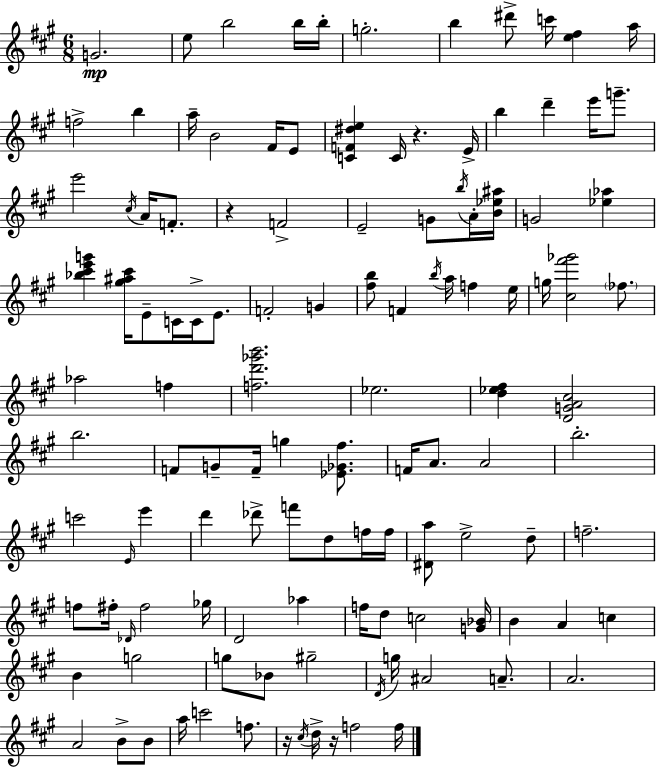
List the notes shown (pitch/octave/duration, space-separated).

G4/h. E5/e B5/h B5/s B5/s G5/h. B5/q D#6/e C6/s [E5,F#5]/q A5/s F5/h B5/q A5/s B4/h F#4/s E4/e [C4,F4,D#5,E5]/q C4/s R/q. E4/s B5/q D6/q E6/s G6/e. E6/h {C#5/s} A4/s F4/e. R/q F4/h E4/h G4/e {B5/s} A4/s [B4,Eb5,A#5]/s G4/h [Eb5,Ab5]/q [Bb5,C#6,E6,G6]/q [G#5,A#5,C#6]/s E4/e C4/s C4/s E4/e. F4/h G4/q [F#5,B5]/e F4/q {B5/s} A5/s F5/q E5/s G5/s [C#5,F#6,Gb6]/h Fb5/e. Ab5/h F5/q [F5,D6,Gb6,B6]/h. Eb5/h. [D5,Eb5,F#5]/q [D4,G4,A4,C#5]/h B5/h. F4/e G4/e F4/s G5/q [Eb4,Gb4,F#5]/e. F4/s A4/e. A4/h B5/h. C6/h {E4/s} E6/q D6/q Db6/e F6/e D5/e F5/s F5/s [D#4,A5]/e E5/h D5/e F5/h. F5/e F#5/s {Db4/s} F#5/h Gb5/s D4/h Ab5/q F5/s D5/e C5/h [G4,Bb4]/s B4/q A4/q C5/q B4/q G5/h G5/e Bb4/e G#5/h {D4/s} G5/s A#4/h A4/e. A4/h. A4/h B4/e B4/e A5/s C6/h F5/e. R/s {C#5/s} D5/s R/s F5/h F5/s